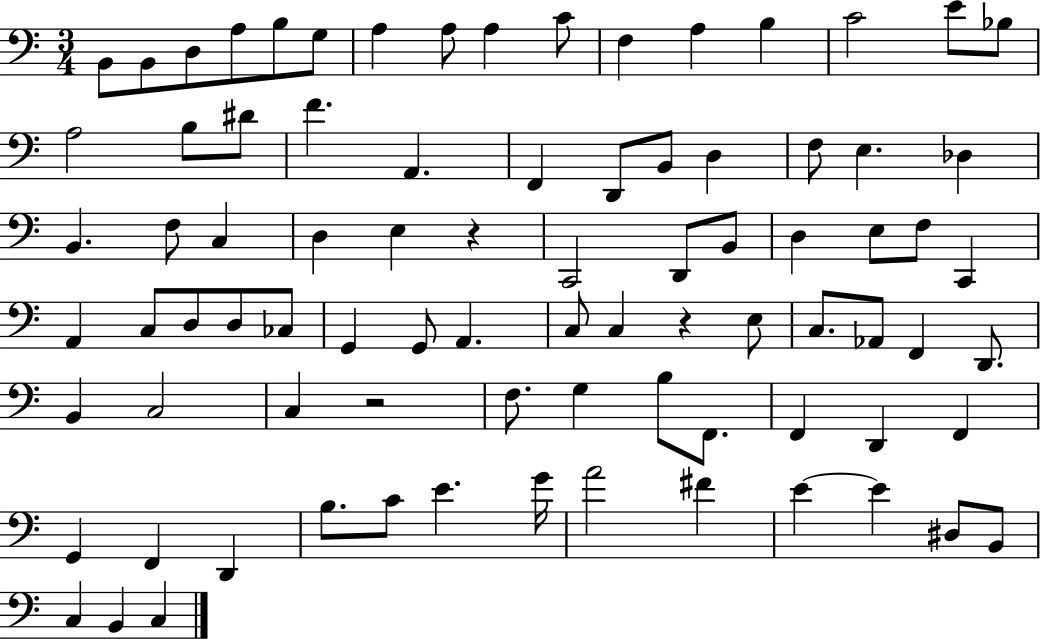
X:1
T:
M:3/4
L:1/8
K:C clef=bass
B,, B,, D, A, B, G, | A,2 A, A,2 C | F,2 A,2 B,2 | C4 E _B, |
A,4 B, ^D | F3 A,,3 | F,,2 D,, B,, D,2 | F, E,3 _D,2 |
B,,3 F, C,2 | D,2 E,2 z2 | C,,4 D,, B,, | D,2 E, F, C,,2 |
A,,2 C, D, D, _C, | G,,2 G,, A,,3 | C, C,2 z2 E, | C,3/2 _A,, F,,2 D,,3/2 |
B,,2 C,4 | C,2 z4 | F,3/2 G,2 B, F,,3/2 | F,,2 D,,2 F,,2 |
G,,2 F,,2 D,,2 | B,3/2 C E3 G/2 | A4 ^F2 | E2- E2 ^D, B,, |
C,2 B,,2 C,2 |]